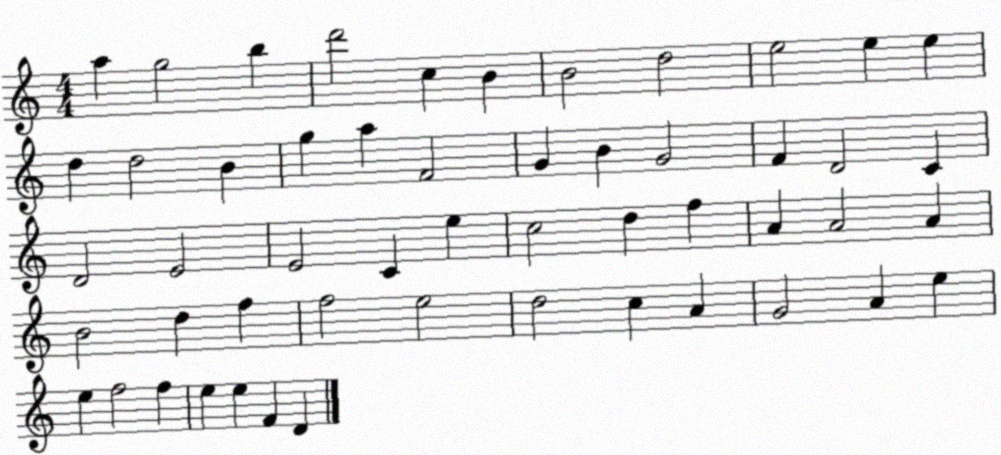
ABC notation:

X:1
T:
M:4/4
L:1/8
K:C
a2 g4 b2 | d'4 c2 B2 | B4 d4 | e4 e2 e2 |
d2 d4 B2 | g2 a2 F4 | G2 B2 G4 | F2 D4 C2 |
D4 E4 | E4 C2 e2 | c4 d2 f2 | A2 A4 A2 |
B4 d2 f2 | f4 e4 | d4 c2 A2 | G4 A2 e2 |
e2 f4 f2 | e2 e2 F2 D2 |]